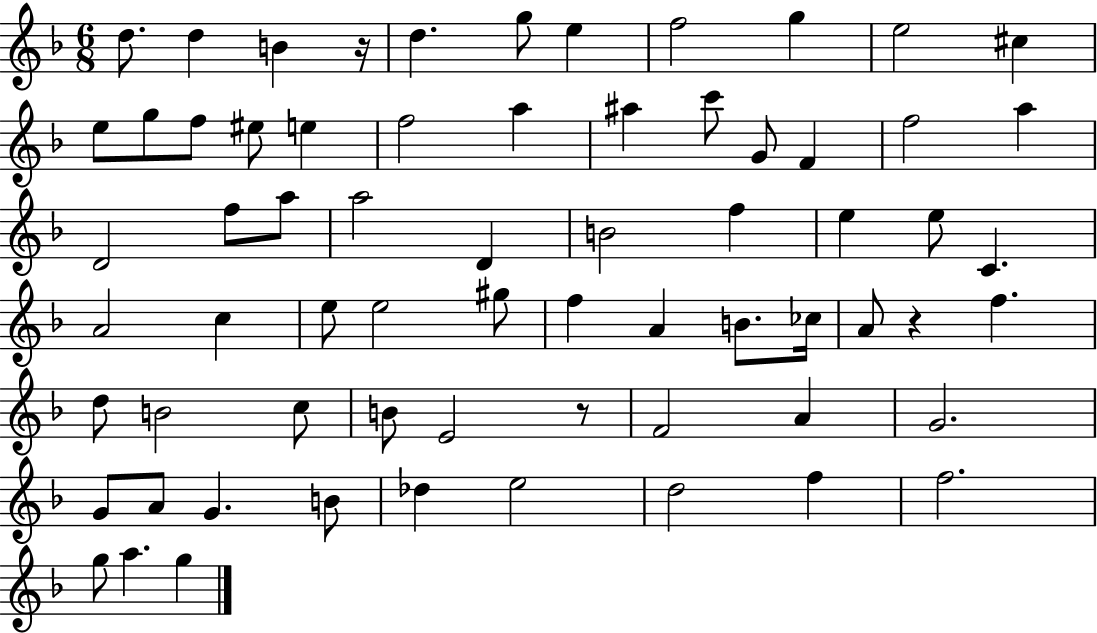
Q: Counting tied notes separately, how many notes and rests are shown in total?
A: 67